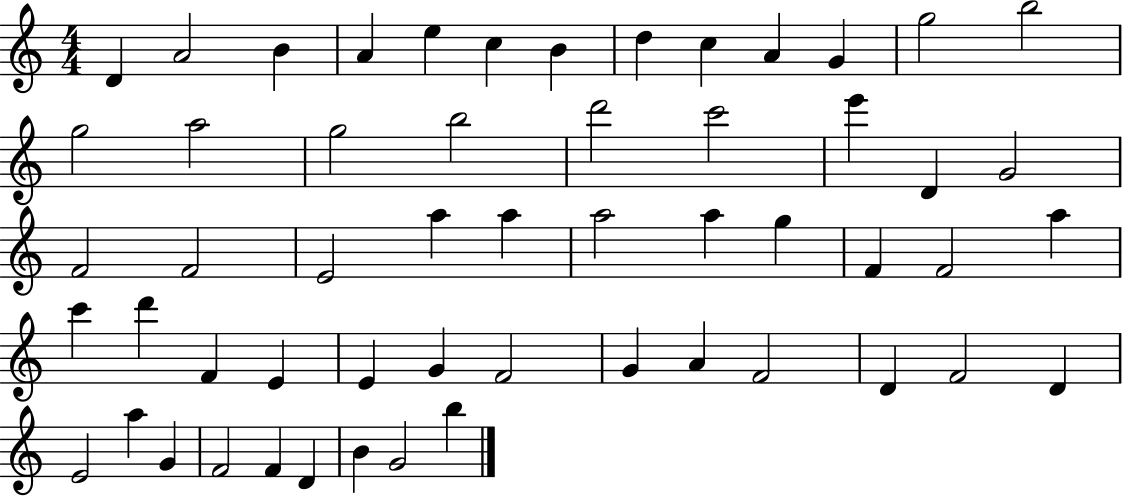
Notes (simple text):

D4/q A4/h B4/q A4/q E5/q C5/q B4/q D5/q C5/q A4/q G4/q G5/h B5/h G5/h A5/h G5/h B5/h D6/h C6/h E6/q D4/q G4/h F4/h F4/h E4/h A5/q A5/q A5/h A5/q G5/q F4/q F4/h A5/q C6/q D6/q F4/q E4/q E4/q G4/q F4/h G4/q A4/q F4/h D4/q F4/h D4/q E4/h A5/q G4/q F4/h F4/q D4/q B4/q G4/h B5/q